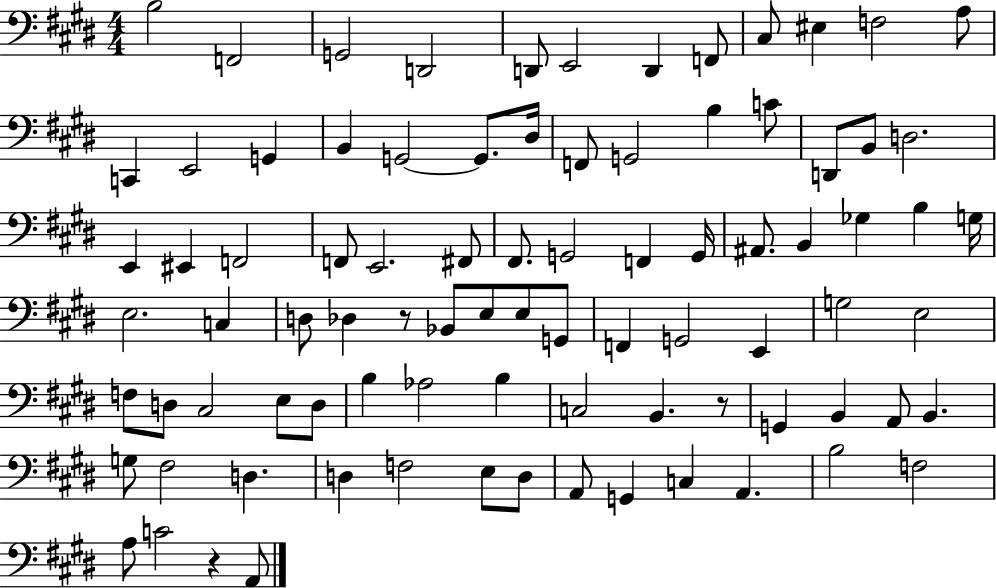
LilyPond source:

{
  \clef bass
  \numericTimeSignature
  \time 4/4
  \key e \major
  b2 f,2 | g,2 d,2 | d,8 e,2 d,4 f,8 | cis8 eis4 f2 a8 | \break c,4 e,2 g,4 | b,4 g,2~ g,8. dis16 | f,8 g,2 b4 c'8 | d,8 b,8 d2. | \break e,4 eis,4 f,2 | f,8 e,2. fis,8 | fis,8. g,2 f,4 g,16 | ais,8. b,4 ges4 b4 g16 | \break e2. c4 | d8 des4 r8 bes,8 e8 e8 g,8 | f,4 g,2 e,4 | g2 e2 | \break f8 d8 cis2 e8 d8 | b4 aes2 b4 | c2 b,4. r8 | g,4 b,4 a,8 b,4. | \break g8 fis2 d4. | d4 f2 e8 d8 | a,8 g,4 c4 a,4. | b2 f2 | \break a8 c'2 r4 a,8 | \bar "|."
}